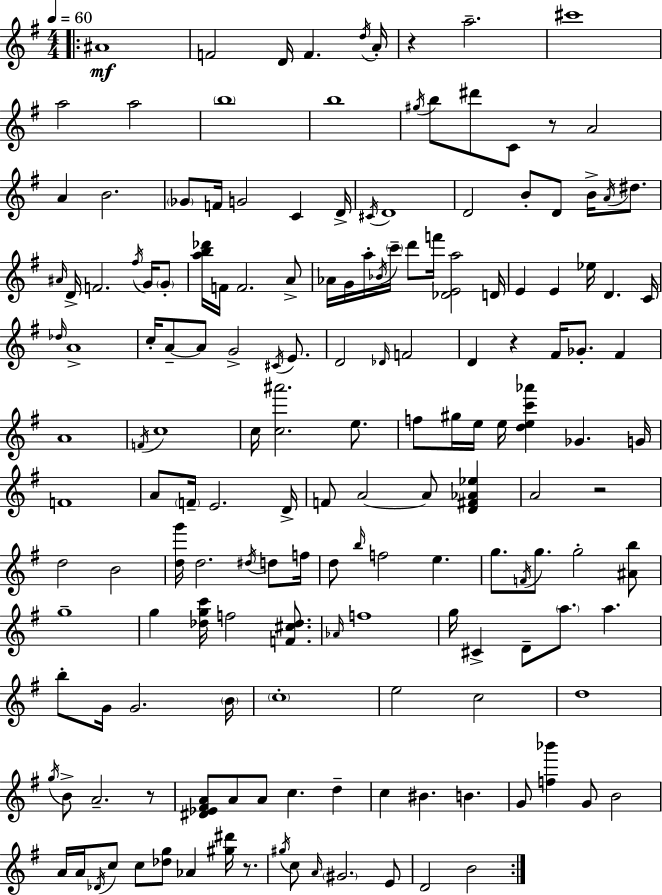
X:1
T:
M:4/4
L:1/8
Q:1/4=60
K:Em
|: !mf!^A8 | =F4 D/2 =F3 {/d/2} .A/2 | z2 !tenuto!a6 | ^c'8 |
a4 a4 | b8 | b8 | {/^g/2} b ^d' C z A4 |
A2 B6 | _G =F/2 =G4 C2 !accent!D/2 | {/^C/2} D8 | D4 .B D !accent!B/2 {/A/2} ^d3/2 |
{^A/2} !accent!D/2 =F6 {/^f/2} G/2 .G | [ab_d']/2 =F/2 =F6 !accent!A | _A/2 G/2 .=a/2 {/_B/2} !tenuto!c'/2 d' =f'/2 [_DE=a]4 =D/2 | E2 E2 _e/2 D3 C/2 |
{_d/2} !accent!A8 | .c/2 !tenuto!A- A !accent!G4 {/^C/2} E3/2 | D4 {_D/2} =F4 | D2 z2 F/2 ._G3/2 F2 |
A8 | {/=F/2} c8 | c/2 [c^a']6 e3/2 | =f ^g/2 e/2 e/2 [dec'_a']2 _G3 =G/2 |
=F8 | A !tenuto!=F/2 E6 !accent!D/2 | =F A4- A [D^F_A_e]2 | A4 z4 |
d4 B4 | [dg']/2 d6 {/^d/2} =d =f/2 | d {b/2} =f4 e3 | g3/2 {/=F/2} g3/2 .g4 [^Ab] |
!tenuto!g8 | g2 [_dgc']/2 =f4 [=F^c_d]3/2 | {_A/2} =f8 | g/2 !accent!^C2 !tenuto!D a3/2 a3 |
.b G/2 G6 B/2 | .c8 | e4 c4 | d8 |
{/g/2} !accent!B !tenuto!A6 z | [^D_EFA] A A c3 !tenuto!=d2 | c2 ^B3 =B3 | G [=f_b']2 G =B4 |
A/2 A/2 {/_D/2} c c [_dg] _A2 [^g^d']/2 z3/2 | {/^g/2} c {A/2} ^G6 E | D4 B4 :|